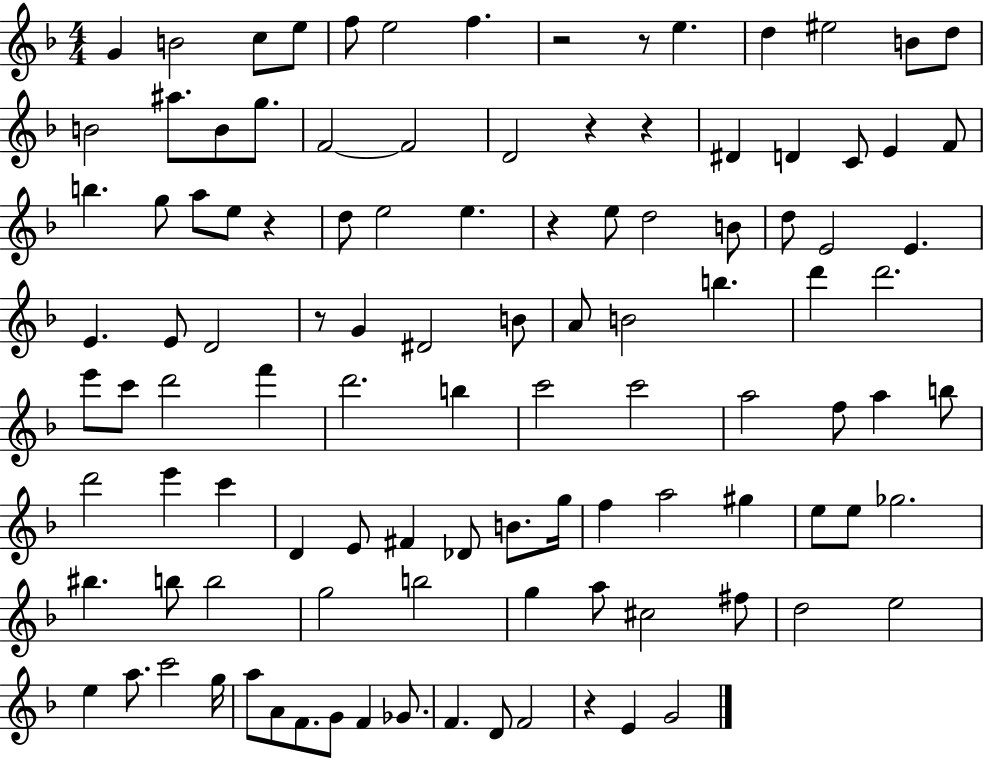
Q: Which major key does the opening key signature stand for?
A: F major